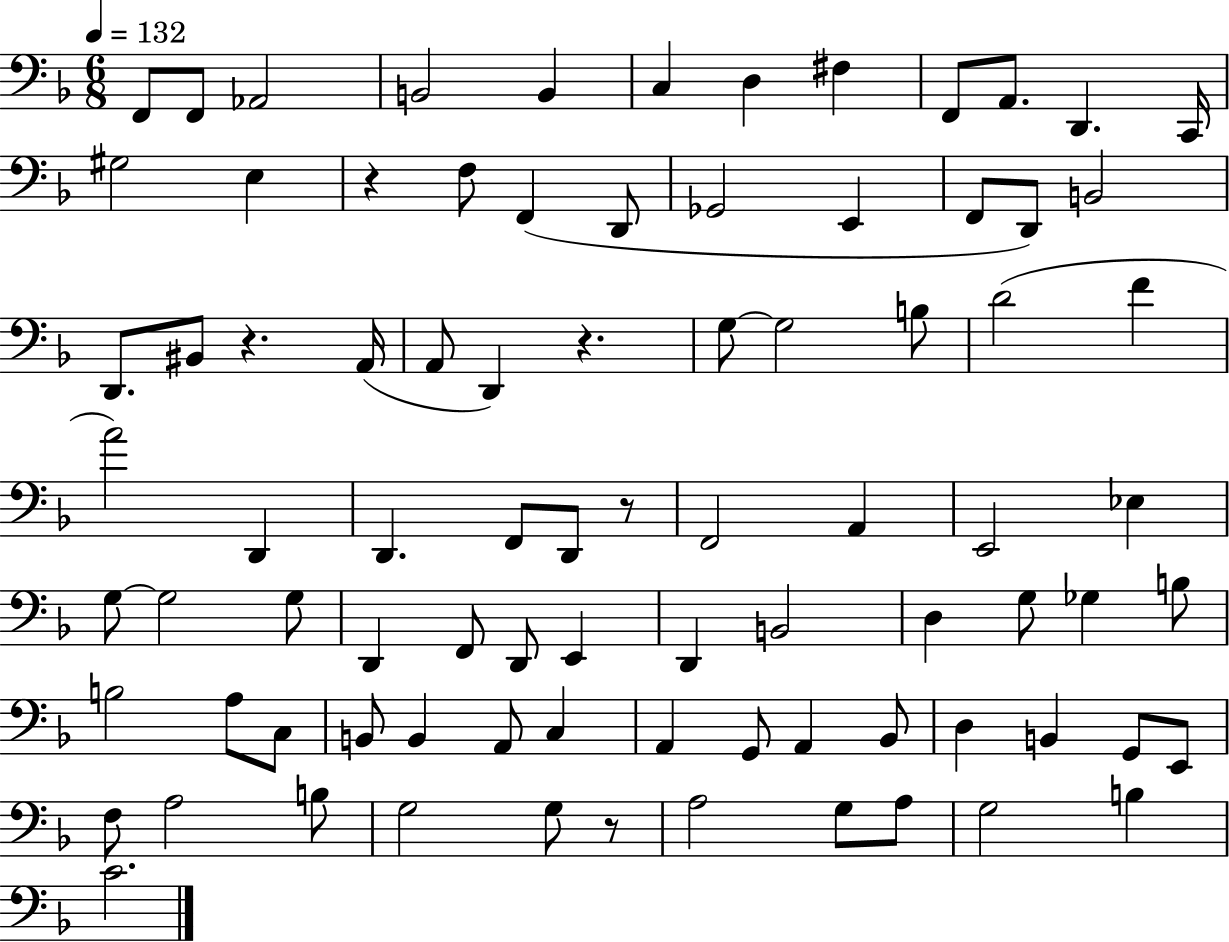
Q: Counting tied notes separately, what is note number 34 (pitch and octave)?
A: D2